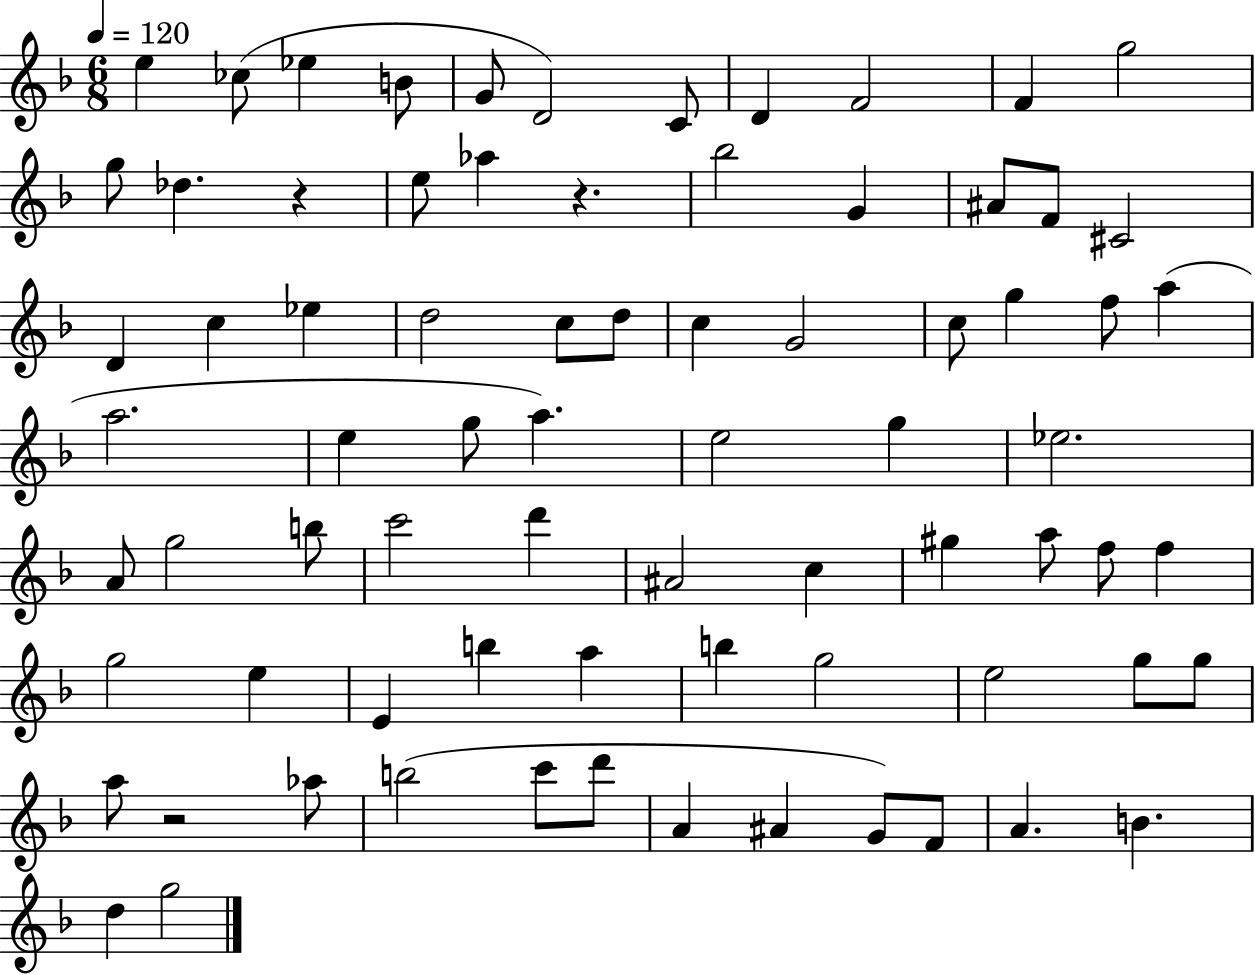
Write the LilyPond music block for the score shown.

{
  \clef treble
  \numericTimeSignature
  \time 6/8
  \key f \major
  \tempo 4 = 120
  e''4 ces''8( ees''4 b'8 | g'8 d'2) c'8 | d'4 f'2 | f'4 g''2 | \break g''8 des''4. r4 | e''8 aes''4 r4. | bes''2 g'4 | ais'8 f'8 cis'2 | \break d'4 c''4 ees''4 | d''2 c''8 d''8 | c''4 g'2 | c''8 g''4 f''8 a''4( | \break a''2. | e''4 g''8 a''4.) | e''2 g''4 | ees''2. | \break a'8 g''2 b''8 | c'''2 d'''4 | ais'2 c''4 | gis''4 a''8 f''8 f''4 | \break g''2 e''4 | e'4 b''4 a''4 | b''4 g''2 | e''2 g''8 g''8 | \break a''8 r2 aes''8 | b''2( c'''8 d'''8 | a'4 ais'4 g'8) f'8 | a'4. b'4. | \break d''4 g''2 | \bar "|."
}